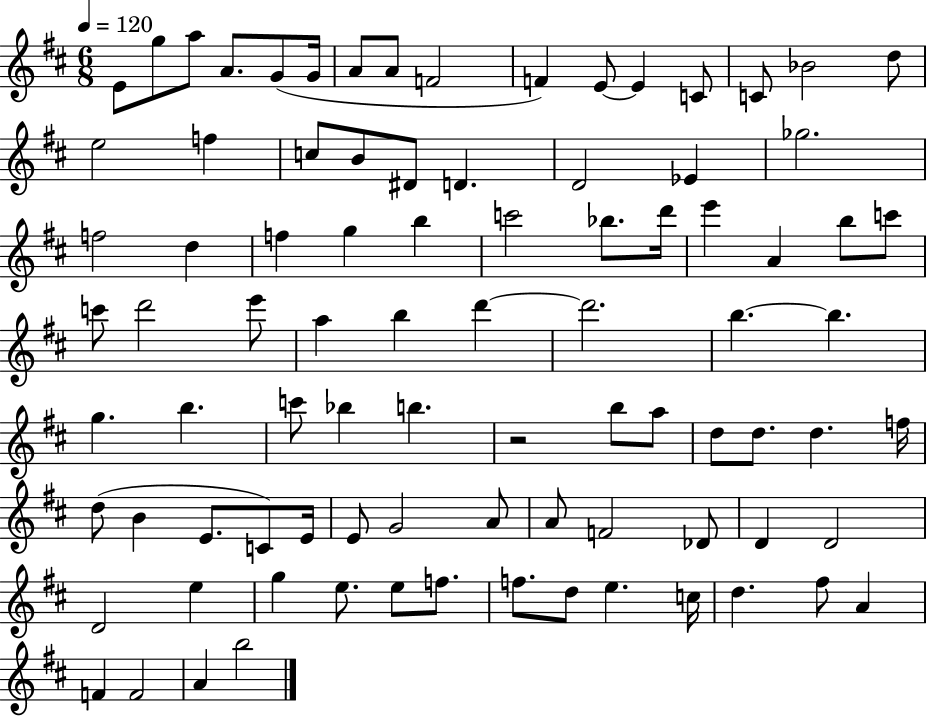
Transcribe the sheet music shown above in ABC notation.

X:1
T:
M:6/8
L:1/8
Q:1/4=120
K:D
E g a A3/2 (G G/2 | A A =F4 | =F2) E- E2 =C | =C _B4 d |
e4 =f2 | =c B ^D =D3 | D4 _E2 | _g6 |
=f4 d2 | =f2 g2 b2 | =c'4 _b3/2 d'/2 | e'2 A2 b =c' |
=c' d'4 e' | a2 b2 d'2- | d'6 | b3- b3 |
g3 b3 | =c' _b2 =b3 | z4 b a | d d3/2 d3 =f/2 |
(d B2 E3/2 =C) E/2 | E G4 A | A =F4 _D | D2 D4 |
D4 e2 | g2 e3/2 e =f3/2 | =f3/2 d e3 =c/2 | d3 f A2 |
=F2 =F4 | A2 b4 |]